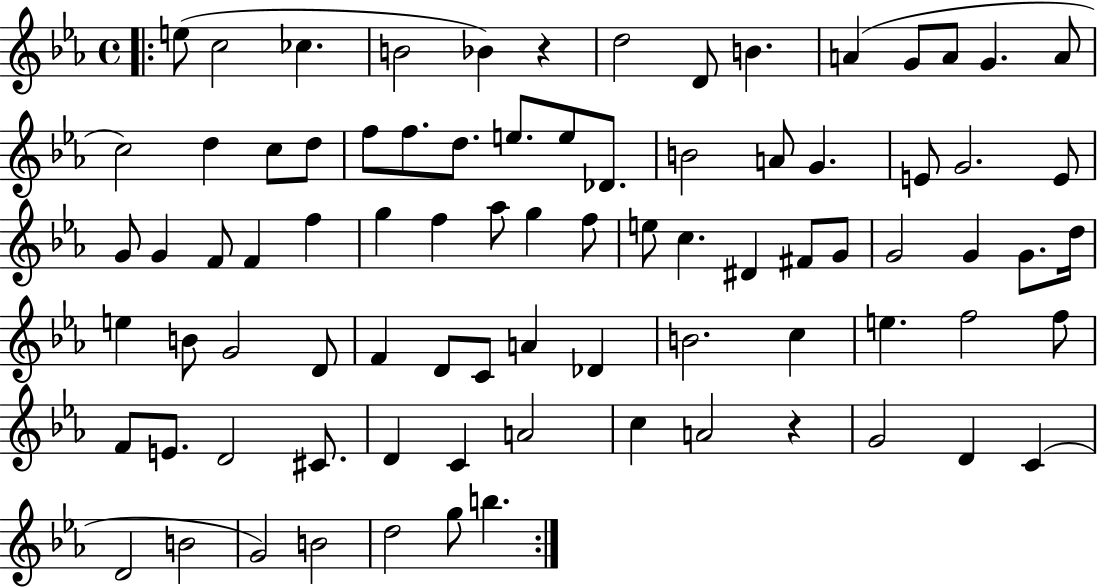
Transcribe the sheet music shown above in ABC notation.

X:1
T:
M:C
L:1/8
K:Eb
|: (=e c4 _c3 | =B4 _B2) z2 | d4 D =B3 | (=A2 G =A G3 =A |
c4) d2 c d | f f3/2 d3/2 =e3/2 =e _D3/2 | =B4 =A G3 | =E G6 =E |
G G2 F F2 f2 | g2 f2 a g2 f | =e c3 ^D2 ^F G | G4 G2 G3/2 d/2 |
=e2 =B G4 D | F2 D C =A2 _D2 | =B6 c2 | =e3 f4 f |
F =E3/2 D4 ^C3/2 | D2 C2 =A4 | c2 =A4 z2 | G4 D2 (C2 |
D4 =B4 | G4) =B4 | d4 g =b3 :|